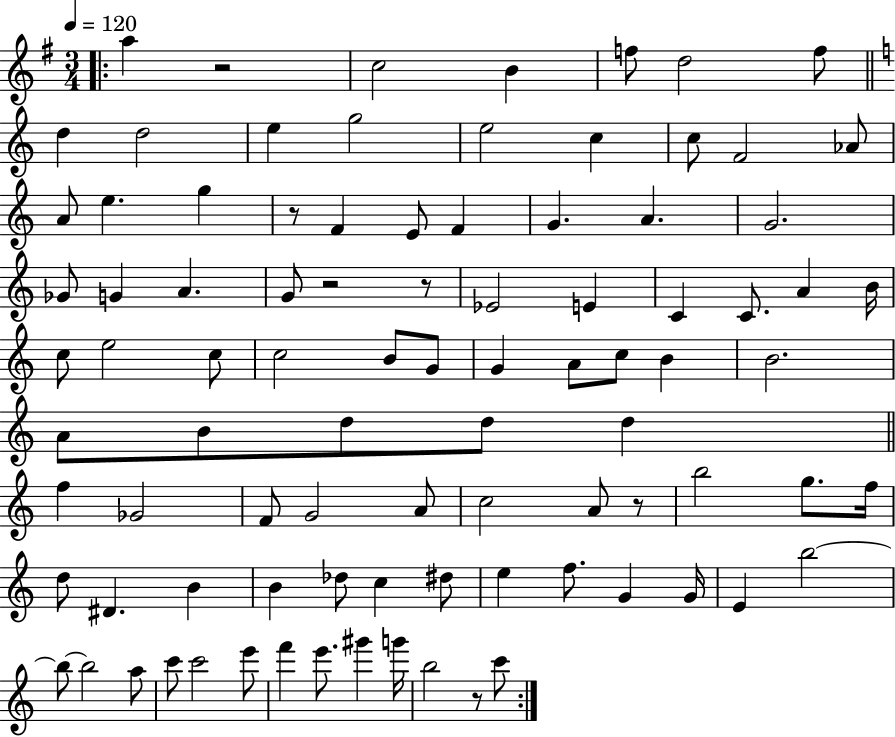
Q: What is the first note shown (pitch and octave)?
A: A5